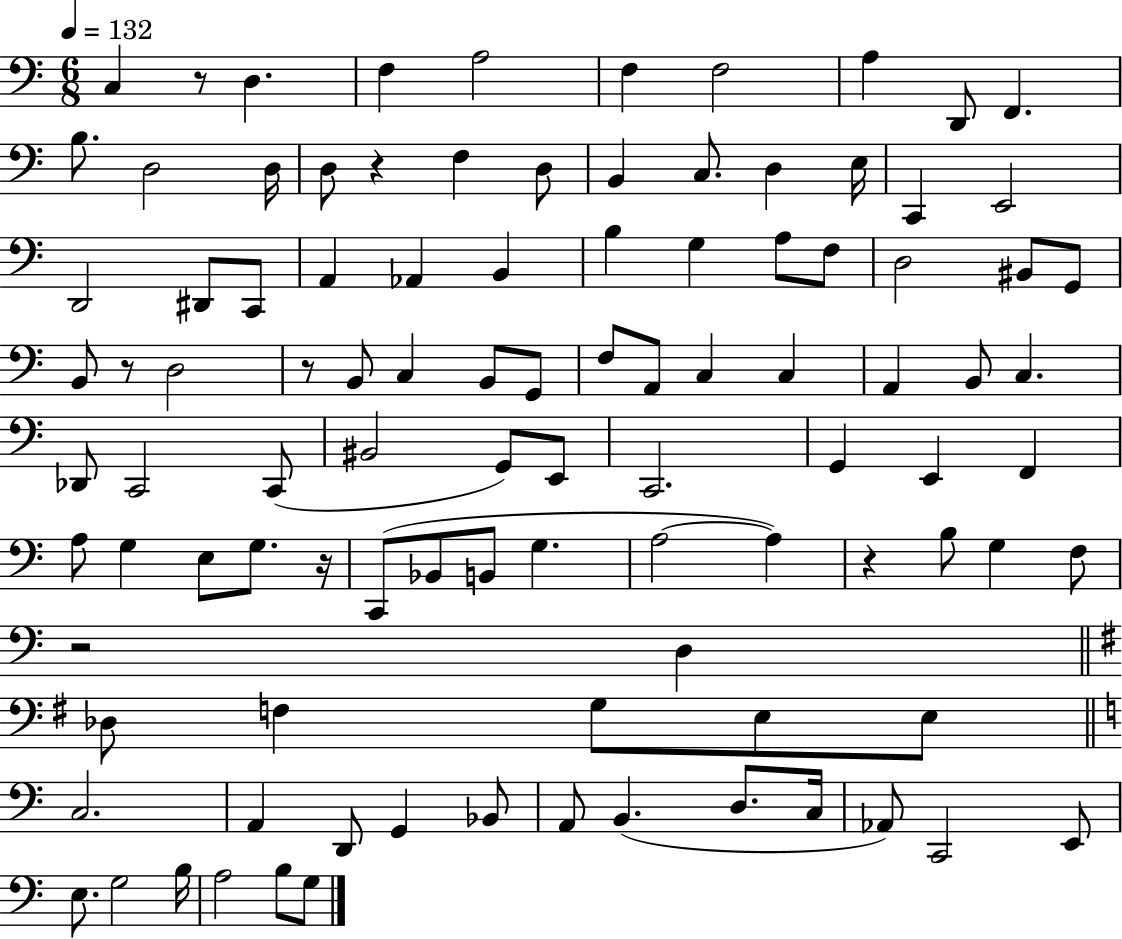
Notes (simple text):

C3/q R/e D3/q. F3/q A3/h F3/q F3/h A3/q D2/e F2/q. B3/e. D3/h D3/s D3/e R/q F3/q D3/e B2/q C3/e. D3/q E3/s C2/q E2/h D2/h D#2/e C2/e A2/q Ab2/q B2/q B3/q G3/q A3/e F3/e D3/h B#2/e G2/e B2/e R/e D3/h R/e B2/e C3/q B2/e G2/e F3/e A2/e C3/q C3/q A2/q B2/e C3/q. Db2/e C2/h C2/e B#2/h G2/e E2/e C2/h. G2/q E2/q F2/q A3/e G3/q E3/e G3/e. R/s C2/e Bb2/e B2/e G3/q. A3/h A3/q R/q B3/e G3/q F3/e R/h D3/q Db3/e F3/q G3/e E3/e E3/e C3/h. A2/q D2/e G2/q Bb2/e A2/e B2/q. D3/e. C3/s Ab2/e C2/h E2/e E3/e. G3/h B3/s A3/h B3/e G3/e